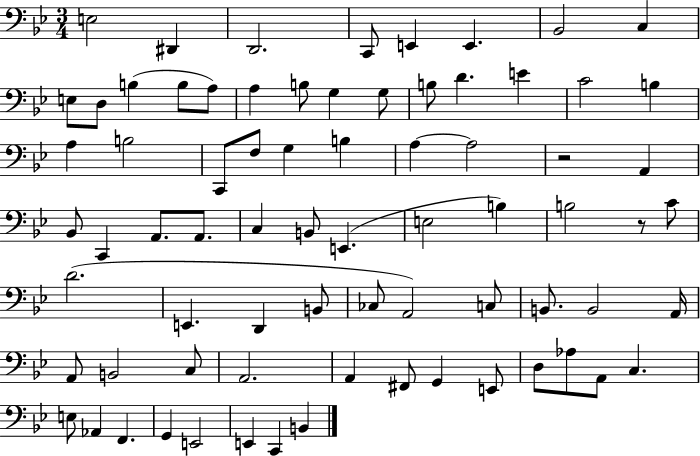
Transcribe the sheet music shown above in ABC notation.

X:1
T:
M:3/4
L:1/8
K:Bb clef=bass
=E,4 ^D,,2 | D,,6 | C,, =E,,2 =E,,3 | B,,4 C,2 |
=E, D, (=B,2 =B, A,) | A,2 =B, G,2 G, | =B, D3 =E2 | C4 =B,2 |
A,2 =B,4 | C,, F, G,2 =B,2 | A,2- A,4 | z4 A,,2 |
B,, C,,2 A,,3/2 A,,3/2 | C,2 =B,, (=E,,3 | =E,4 =B,2) | =B,4 z C |
(D6 | =E,,3 D,,2 =B,, | _C, A,,4) =C, | =B,,3/2 =B,,4 A,,/2 |
A,, =B,,4 C, | A,,6 | A,,2 ^F,, G,,2 =E,, | D, _A, =A,, C,3 |
=E, _A,,2 F,,3 | G,,2 =E,,4 | =E,,2 C,,2 =B,,2 |]